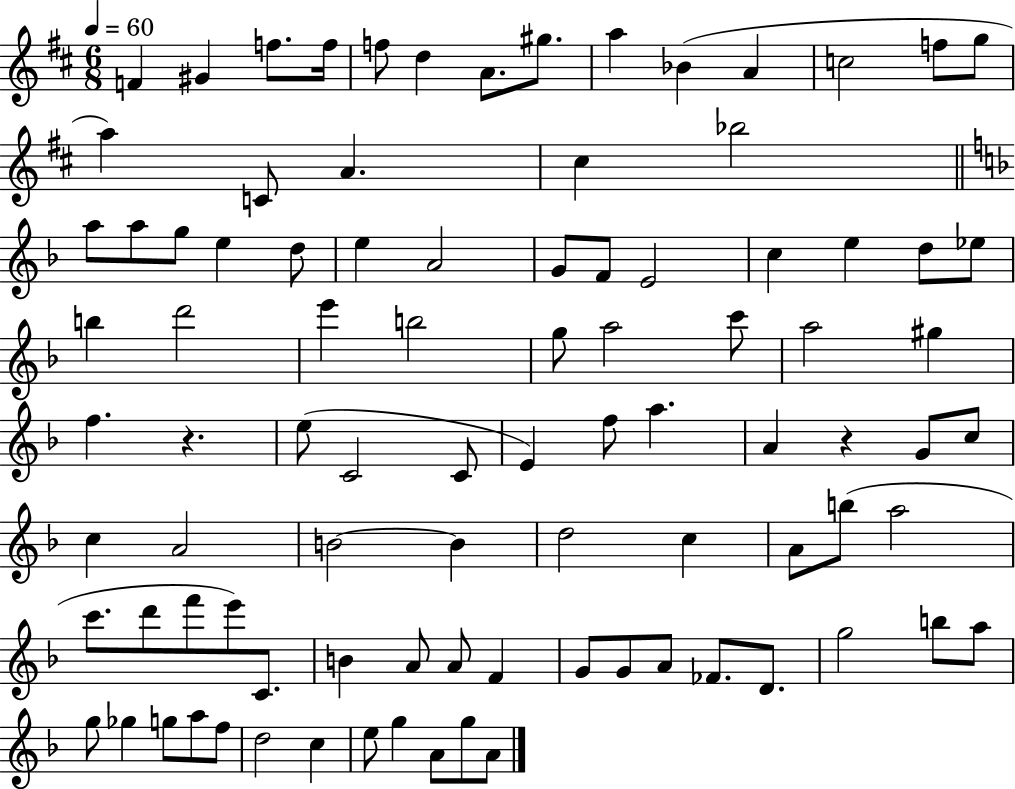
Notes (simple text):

F4/q G#4/q F5/e. F5/s F5/e D5/q A4/e. G#5/e. A5/q Bb4/q A4/q C5/h F5/e G5/e A5/q C4/e A4/q. C#5/q Bb5/h A5/e A5/e G5/e E5/q D5/e E5/q A4/h G4/e F4/e E4/h C5/q E5/q D5/e Eb5/e B5/q D6/h E6/q B5/h G5/e A5/h C6/e A5/h G#5/q F5/q. R/q. E5/e C4/h C4/e E4/q F5/e A5/q. A4/q R/q G4/e C5/e C5/q A4/h B4/h B4/q D5/h C5/q A4/e B5/e A5/h C6/e. D6/e F6/e E6/e C4/e. B4/q A4/e A4/e F4/q G4/e G4/e A4/e Fb4/e. D4/e. G5/h B5/e A5/e G5/e Gb5/q G5/e A5/e F5/e D5/h C5/q E5/e G5/q A4/e G5/e A4/e